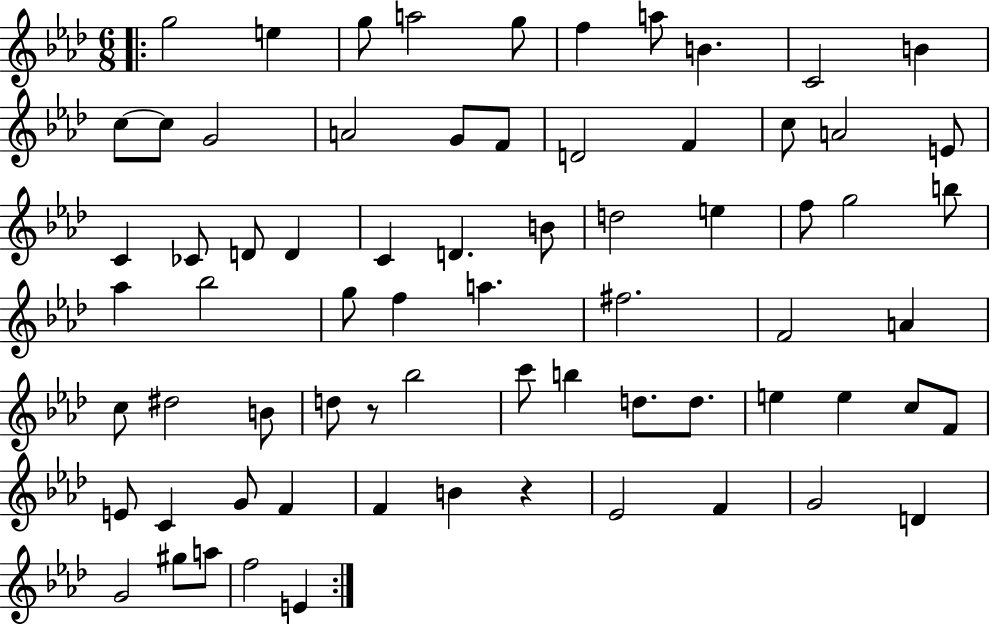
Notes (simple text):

G5/h E5/q G5/e A5/h G5/e F5/q A5/e B4/q. C4/h B4/q C5/e C5/e G4/h A4/h G4/e F4/e D4/h F4/q C5/e A4/h E4/e C4/q Cb4/e D4/e D4/q C4/q D4/q. B4/e D5/h E5/q F5/e G5/h B5/e Ab5/q Bb5/h G5/e F5/q A5/q. F#5/h. F4/h A4/q C5/e D#5/h B4/e D5/e R/e Bb5/h C6/e B5/q D5/e. D5/e. E5/q E5/q C5/e F4/e E4/e C4/q G4/e F4/q F4/q B4/q R/q Eb4/h F4/q G4/h D4/q G4/h G#5/e A5/e F5/h E4/q